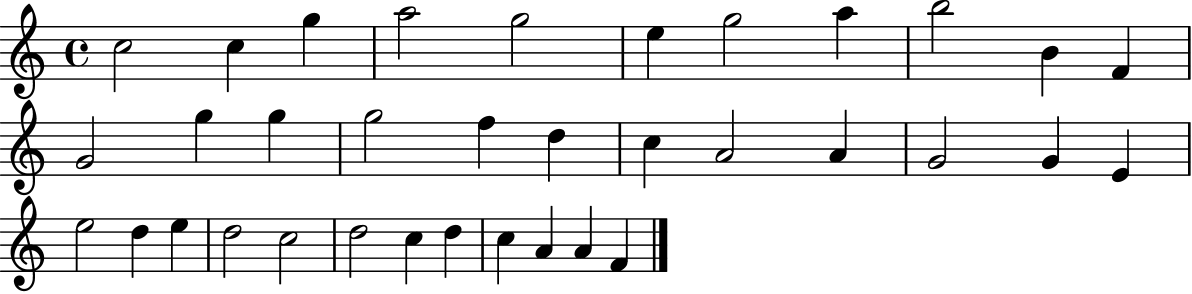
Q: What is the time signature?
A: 4/4